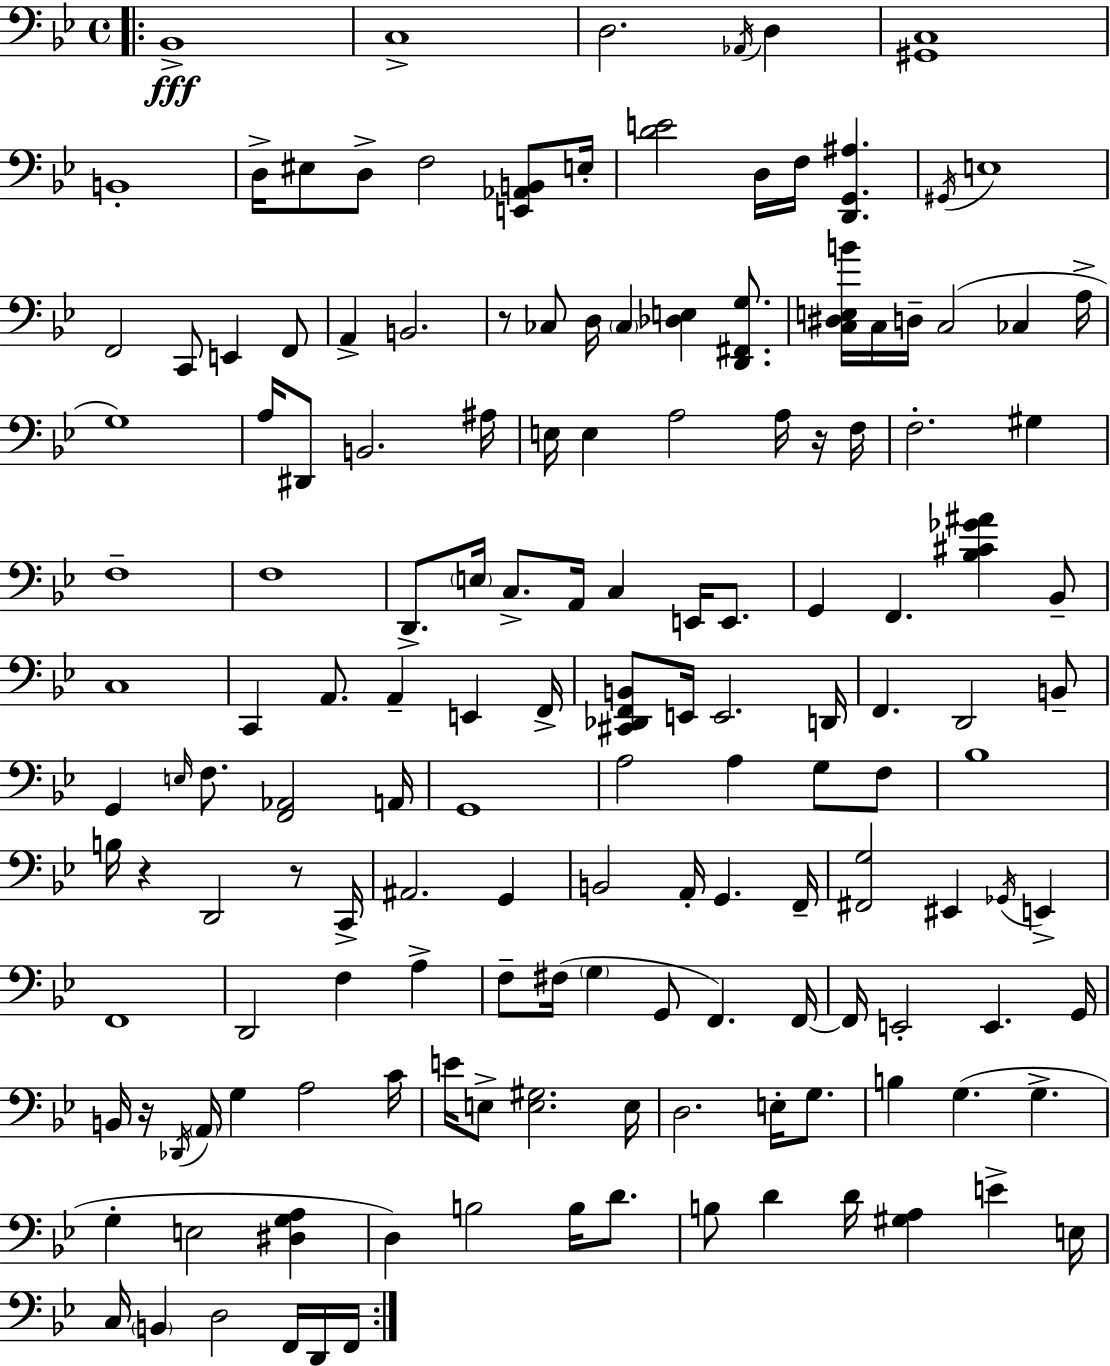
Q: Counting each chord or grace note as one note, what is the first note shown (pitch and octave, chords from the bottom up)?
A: Bb2